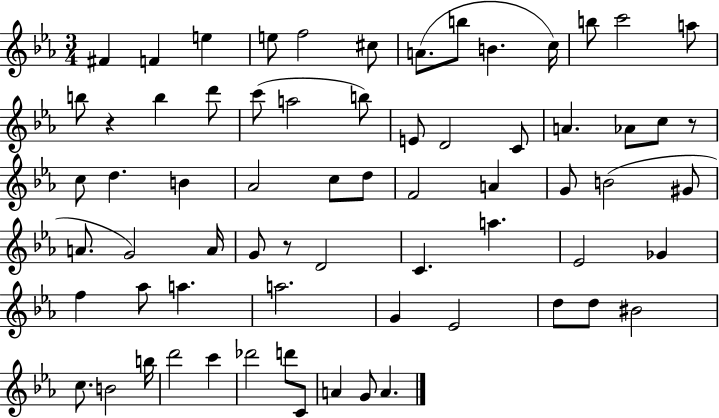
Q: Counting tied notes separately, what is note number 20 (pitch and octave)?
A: E4